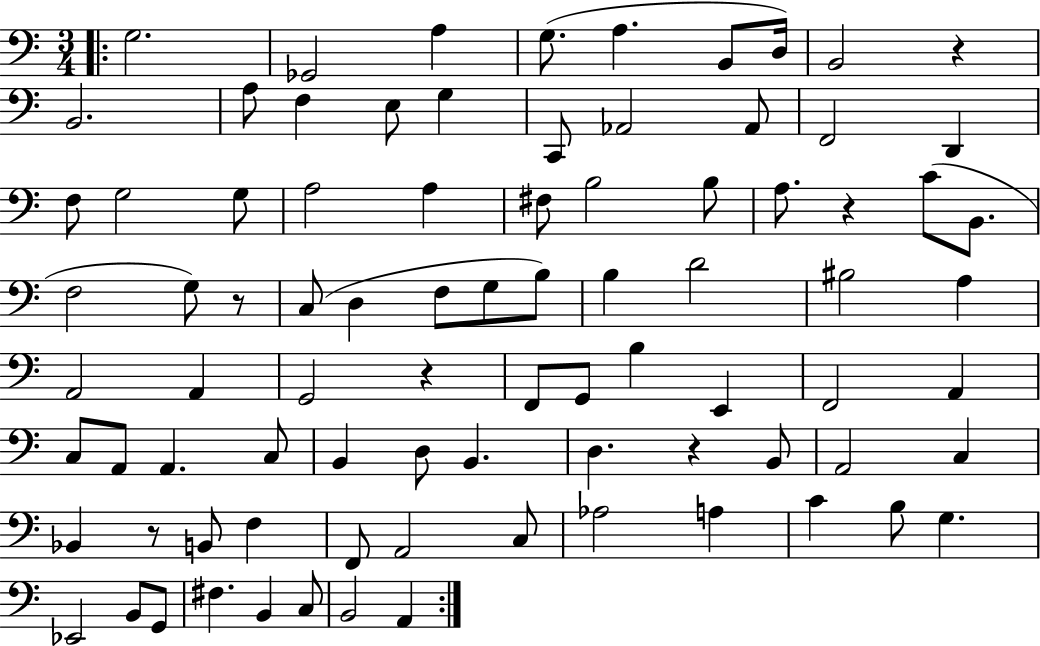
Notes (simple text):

G3/h. Gb2/h A3/q G3/e. A3/q. B2/e D3/s B2/h R/q B2/h. A3/e F3/q E3/e G3/q C2/e Ab2/h Ab2/e F2/h D2/q F3/e G3/h G3/e A3/h A3/q F#3/e B3/h B3/e A3/e. R/q C4/e B2/e. F3/h G3/e R/e C3/e D3/q F3/e G3/e B3/e B3/q D4/h B#3/h A3/q A2/h A2/q G2/h R/q F2/e G2/e B3/q E2/q F2/h A2/q C3/e A2/e A2/q. C3/e B2/q D3/e B2/q. D3/q. R/q B2/e A2/h C3/q Bb2/q R/e B2/e F3/q F2/e A2/h C3/e Ab3/h A3/q C4/q B3/e G3/q. Eb2/h B2/e G2/e F#3/q. B2/q C3/e B2/h A2/q